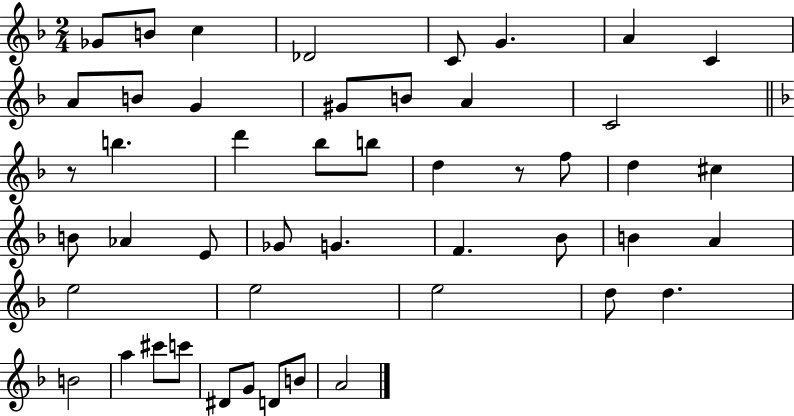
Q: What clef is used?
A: treble